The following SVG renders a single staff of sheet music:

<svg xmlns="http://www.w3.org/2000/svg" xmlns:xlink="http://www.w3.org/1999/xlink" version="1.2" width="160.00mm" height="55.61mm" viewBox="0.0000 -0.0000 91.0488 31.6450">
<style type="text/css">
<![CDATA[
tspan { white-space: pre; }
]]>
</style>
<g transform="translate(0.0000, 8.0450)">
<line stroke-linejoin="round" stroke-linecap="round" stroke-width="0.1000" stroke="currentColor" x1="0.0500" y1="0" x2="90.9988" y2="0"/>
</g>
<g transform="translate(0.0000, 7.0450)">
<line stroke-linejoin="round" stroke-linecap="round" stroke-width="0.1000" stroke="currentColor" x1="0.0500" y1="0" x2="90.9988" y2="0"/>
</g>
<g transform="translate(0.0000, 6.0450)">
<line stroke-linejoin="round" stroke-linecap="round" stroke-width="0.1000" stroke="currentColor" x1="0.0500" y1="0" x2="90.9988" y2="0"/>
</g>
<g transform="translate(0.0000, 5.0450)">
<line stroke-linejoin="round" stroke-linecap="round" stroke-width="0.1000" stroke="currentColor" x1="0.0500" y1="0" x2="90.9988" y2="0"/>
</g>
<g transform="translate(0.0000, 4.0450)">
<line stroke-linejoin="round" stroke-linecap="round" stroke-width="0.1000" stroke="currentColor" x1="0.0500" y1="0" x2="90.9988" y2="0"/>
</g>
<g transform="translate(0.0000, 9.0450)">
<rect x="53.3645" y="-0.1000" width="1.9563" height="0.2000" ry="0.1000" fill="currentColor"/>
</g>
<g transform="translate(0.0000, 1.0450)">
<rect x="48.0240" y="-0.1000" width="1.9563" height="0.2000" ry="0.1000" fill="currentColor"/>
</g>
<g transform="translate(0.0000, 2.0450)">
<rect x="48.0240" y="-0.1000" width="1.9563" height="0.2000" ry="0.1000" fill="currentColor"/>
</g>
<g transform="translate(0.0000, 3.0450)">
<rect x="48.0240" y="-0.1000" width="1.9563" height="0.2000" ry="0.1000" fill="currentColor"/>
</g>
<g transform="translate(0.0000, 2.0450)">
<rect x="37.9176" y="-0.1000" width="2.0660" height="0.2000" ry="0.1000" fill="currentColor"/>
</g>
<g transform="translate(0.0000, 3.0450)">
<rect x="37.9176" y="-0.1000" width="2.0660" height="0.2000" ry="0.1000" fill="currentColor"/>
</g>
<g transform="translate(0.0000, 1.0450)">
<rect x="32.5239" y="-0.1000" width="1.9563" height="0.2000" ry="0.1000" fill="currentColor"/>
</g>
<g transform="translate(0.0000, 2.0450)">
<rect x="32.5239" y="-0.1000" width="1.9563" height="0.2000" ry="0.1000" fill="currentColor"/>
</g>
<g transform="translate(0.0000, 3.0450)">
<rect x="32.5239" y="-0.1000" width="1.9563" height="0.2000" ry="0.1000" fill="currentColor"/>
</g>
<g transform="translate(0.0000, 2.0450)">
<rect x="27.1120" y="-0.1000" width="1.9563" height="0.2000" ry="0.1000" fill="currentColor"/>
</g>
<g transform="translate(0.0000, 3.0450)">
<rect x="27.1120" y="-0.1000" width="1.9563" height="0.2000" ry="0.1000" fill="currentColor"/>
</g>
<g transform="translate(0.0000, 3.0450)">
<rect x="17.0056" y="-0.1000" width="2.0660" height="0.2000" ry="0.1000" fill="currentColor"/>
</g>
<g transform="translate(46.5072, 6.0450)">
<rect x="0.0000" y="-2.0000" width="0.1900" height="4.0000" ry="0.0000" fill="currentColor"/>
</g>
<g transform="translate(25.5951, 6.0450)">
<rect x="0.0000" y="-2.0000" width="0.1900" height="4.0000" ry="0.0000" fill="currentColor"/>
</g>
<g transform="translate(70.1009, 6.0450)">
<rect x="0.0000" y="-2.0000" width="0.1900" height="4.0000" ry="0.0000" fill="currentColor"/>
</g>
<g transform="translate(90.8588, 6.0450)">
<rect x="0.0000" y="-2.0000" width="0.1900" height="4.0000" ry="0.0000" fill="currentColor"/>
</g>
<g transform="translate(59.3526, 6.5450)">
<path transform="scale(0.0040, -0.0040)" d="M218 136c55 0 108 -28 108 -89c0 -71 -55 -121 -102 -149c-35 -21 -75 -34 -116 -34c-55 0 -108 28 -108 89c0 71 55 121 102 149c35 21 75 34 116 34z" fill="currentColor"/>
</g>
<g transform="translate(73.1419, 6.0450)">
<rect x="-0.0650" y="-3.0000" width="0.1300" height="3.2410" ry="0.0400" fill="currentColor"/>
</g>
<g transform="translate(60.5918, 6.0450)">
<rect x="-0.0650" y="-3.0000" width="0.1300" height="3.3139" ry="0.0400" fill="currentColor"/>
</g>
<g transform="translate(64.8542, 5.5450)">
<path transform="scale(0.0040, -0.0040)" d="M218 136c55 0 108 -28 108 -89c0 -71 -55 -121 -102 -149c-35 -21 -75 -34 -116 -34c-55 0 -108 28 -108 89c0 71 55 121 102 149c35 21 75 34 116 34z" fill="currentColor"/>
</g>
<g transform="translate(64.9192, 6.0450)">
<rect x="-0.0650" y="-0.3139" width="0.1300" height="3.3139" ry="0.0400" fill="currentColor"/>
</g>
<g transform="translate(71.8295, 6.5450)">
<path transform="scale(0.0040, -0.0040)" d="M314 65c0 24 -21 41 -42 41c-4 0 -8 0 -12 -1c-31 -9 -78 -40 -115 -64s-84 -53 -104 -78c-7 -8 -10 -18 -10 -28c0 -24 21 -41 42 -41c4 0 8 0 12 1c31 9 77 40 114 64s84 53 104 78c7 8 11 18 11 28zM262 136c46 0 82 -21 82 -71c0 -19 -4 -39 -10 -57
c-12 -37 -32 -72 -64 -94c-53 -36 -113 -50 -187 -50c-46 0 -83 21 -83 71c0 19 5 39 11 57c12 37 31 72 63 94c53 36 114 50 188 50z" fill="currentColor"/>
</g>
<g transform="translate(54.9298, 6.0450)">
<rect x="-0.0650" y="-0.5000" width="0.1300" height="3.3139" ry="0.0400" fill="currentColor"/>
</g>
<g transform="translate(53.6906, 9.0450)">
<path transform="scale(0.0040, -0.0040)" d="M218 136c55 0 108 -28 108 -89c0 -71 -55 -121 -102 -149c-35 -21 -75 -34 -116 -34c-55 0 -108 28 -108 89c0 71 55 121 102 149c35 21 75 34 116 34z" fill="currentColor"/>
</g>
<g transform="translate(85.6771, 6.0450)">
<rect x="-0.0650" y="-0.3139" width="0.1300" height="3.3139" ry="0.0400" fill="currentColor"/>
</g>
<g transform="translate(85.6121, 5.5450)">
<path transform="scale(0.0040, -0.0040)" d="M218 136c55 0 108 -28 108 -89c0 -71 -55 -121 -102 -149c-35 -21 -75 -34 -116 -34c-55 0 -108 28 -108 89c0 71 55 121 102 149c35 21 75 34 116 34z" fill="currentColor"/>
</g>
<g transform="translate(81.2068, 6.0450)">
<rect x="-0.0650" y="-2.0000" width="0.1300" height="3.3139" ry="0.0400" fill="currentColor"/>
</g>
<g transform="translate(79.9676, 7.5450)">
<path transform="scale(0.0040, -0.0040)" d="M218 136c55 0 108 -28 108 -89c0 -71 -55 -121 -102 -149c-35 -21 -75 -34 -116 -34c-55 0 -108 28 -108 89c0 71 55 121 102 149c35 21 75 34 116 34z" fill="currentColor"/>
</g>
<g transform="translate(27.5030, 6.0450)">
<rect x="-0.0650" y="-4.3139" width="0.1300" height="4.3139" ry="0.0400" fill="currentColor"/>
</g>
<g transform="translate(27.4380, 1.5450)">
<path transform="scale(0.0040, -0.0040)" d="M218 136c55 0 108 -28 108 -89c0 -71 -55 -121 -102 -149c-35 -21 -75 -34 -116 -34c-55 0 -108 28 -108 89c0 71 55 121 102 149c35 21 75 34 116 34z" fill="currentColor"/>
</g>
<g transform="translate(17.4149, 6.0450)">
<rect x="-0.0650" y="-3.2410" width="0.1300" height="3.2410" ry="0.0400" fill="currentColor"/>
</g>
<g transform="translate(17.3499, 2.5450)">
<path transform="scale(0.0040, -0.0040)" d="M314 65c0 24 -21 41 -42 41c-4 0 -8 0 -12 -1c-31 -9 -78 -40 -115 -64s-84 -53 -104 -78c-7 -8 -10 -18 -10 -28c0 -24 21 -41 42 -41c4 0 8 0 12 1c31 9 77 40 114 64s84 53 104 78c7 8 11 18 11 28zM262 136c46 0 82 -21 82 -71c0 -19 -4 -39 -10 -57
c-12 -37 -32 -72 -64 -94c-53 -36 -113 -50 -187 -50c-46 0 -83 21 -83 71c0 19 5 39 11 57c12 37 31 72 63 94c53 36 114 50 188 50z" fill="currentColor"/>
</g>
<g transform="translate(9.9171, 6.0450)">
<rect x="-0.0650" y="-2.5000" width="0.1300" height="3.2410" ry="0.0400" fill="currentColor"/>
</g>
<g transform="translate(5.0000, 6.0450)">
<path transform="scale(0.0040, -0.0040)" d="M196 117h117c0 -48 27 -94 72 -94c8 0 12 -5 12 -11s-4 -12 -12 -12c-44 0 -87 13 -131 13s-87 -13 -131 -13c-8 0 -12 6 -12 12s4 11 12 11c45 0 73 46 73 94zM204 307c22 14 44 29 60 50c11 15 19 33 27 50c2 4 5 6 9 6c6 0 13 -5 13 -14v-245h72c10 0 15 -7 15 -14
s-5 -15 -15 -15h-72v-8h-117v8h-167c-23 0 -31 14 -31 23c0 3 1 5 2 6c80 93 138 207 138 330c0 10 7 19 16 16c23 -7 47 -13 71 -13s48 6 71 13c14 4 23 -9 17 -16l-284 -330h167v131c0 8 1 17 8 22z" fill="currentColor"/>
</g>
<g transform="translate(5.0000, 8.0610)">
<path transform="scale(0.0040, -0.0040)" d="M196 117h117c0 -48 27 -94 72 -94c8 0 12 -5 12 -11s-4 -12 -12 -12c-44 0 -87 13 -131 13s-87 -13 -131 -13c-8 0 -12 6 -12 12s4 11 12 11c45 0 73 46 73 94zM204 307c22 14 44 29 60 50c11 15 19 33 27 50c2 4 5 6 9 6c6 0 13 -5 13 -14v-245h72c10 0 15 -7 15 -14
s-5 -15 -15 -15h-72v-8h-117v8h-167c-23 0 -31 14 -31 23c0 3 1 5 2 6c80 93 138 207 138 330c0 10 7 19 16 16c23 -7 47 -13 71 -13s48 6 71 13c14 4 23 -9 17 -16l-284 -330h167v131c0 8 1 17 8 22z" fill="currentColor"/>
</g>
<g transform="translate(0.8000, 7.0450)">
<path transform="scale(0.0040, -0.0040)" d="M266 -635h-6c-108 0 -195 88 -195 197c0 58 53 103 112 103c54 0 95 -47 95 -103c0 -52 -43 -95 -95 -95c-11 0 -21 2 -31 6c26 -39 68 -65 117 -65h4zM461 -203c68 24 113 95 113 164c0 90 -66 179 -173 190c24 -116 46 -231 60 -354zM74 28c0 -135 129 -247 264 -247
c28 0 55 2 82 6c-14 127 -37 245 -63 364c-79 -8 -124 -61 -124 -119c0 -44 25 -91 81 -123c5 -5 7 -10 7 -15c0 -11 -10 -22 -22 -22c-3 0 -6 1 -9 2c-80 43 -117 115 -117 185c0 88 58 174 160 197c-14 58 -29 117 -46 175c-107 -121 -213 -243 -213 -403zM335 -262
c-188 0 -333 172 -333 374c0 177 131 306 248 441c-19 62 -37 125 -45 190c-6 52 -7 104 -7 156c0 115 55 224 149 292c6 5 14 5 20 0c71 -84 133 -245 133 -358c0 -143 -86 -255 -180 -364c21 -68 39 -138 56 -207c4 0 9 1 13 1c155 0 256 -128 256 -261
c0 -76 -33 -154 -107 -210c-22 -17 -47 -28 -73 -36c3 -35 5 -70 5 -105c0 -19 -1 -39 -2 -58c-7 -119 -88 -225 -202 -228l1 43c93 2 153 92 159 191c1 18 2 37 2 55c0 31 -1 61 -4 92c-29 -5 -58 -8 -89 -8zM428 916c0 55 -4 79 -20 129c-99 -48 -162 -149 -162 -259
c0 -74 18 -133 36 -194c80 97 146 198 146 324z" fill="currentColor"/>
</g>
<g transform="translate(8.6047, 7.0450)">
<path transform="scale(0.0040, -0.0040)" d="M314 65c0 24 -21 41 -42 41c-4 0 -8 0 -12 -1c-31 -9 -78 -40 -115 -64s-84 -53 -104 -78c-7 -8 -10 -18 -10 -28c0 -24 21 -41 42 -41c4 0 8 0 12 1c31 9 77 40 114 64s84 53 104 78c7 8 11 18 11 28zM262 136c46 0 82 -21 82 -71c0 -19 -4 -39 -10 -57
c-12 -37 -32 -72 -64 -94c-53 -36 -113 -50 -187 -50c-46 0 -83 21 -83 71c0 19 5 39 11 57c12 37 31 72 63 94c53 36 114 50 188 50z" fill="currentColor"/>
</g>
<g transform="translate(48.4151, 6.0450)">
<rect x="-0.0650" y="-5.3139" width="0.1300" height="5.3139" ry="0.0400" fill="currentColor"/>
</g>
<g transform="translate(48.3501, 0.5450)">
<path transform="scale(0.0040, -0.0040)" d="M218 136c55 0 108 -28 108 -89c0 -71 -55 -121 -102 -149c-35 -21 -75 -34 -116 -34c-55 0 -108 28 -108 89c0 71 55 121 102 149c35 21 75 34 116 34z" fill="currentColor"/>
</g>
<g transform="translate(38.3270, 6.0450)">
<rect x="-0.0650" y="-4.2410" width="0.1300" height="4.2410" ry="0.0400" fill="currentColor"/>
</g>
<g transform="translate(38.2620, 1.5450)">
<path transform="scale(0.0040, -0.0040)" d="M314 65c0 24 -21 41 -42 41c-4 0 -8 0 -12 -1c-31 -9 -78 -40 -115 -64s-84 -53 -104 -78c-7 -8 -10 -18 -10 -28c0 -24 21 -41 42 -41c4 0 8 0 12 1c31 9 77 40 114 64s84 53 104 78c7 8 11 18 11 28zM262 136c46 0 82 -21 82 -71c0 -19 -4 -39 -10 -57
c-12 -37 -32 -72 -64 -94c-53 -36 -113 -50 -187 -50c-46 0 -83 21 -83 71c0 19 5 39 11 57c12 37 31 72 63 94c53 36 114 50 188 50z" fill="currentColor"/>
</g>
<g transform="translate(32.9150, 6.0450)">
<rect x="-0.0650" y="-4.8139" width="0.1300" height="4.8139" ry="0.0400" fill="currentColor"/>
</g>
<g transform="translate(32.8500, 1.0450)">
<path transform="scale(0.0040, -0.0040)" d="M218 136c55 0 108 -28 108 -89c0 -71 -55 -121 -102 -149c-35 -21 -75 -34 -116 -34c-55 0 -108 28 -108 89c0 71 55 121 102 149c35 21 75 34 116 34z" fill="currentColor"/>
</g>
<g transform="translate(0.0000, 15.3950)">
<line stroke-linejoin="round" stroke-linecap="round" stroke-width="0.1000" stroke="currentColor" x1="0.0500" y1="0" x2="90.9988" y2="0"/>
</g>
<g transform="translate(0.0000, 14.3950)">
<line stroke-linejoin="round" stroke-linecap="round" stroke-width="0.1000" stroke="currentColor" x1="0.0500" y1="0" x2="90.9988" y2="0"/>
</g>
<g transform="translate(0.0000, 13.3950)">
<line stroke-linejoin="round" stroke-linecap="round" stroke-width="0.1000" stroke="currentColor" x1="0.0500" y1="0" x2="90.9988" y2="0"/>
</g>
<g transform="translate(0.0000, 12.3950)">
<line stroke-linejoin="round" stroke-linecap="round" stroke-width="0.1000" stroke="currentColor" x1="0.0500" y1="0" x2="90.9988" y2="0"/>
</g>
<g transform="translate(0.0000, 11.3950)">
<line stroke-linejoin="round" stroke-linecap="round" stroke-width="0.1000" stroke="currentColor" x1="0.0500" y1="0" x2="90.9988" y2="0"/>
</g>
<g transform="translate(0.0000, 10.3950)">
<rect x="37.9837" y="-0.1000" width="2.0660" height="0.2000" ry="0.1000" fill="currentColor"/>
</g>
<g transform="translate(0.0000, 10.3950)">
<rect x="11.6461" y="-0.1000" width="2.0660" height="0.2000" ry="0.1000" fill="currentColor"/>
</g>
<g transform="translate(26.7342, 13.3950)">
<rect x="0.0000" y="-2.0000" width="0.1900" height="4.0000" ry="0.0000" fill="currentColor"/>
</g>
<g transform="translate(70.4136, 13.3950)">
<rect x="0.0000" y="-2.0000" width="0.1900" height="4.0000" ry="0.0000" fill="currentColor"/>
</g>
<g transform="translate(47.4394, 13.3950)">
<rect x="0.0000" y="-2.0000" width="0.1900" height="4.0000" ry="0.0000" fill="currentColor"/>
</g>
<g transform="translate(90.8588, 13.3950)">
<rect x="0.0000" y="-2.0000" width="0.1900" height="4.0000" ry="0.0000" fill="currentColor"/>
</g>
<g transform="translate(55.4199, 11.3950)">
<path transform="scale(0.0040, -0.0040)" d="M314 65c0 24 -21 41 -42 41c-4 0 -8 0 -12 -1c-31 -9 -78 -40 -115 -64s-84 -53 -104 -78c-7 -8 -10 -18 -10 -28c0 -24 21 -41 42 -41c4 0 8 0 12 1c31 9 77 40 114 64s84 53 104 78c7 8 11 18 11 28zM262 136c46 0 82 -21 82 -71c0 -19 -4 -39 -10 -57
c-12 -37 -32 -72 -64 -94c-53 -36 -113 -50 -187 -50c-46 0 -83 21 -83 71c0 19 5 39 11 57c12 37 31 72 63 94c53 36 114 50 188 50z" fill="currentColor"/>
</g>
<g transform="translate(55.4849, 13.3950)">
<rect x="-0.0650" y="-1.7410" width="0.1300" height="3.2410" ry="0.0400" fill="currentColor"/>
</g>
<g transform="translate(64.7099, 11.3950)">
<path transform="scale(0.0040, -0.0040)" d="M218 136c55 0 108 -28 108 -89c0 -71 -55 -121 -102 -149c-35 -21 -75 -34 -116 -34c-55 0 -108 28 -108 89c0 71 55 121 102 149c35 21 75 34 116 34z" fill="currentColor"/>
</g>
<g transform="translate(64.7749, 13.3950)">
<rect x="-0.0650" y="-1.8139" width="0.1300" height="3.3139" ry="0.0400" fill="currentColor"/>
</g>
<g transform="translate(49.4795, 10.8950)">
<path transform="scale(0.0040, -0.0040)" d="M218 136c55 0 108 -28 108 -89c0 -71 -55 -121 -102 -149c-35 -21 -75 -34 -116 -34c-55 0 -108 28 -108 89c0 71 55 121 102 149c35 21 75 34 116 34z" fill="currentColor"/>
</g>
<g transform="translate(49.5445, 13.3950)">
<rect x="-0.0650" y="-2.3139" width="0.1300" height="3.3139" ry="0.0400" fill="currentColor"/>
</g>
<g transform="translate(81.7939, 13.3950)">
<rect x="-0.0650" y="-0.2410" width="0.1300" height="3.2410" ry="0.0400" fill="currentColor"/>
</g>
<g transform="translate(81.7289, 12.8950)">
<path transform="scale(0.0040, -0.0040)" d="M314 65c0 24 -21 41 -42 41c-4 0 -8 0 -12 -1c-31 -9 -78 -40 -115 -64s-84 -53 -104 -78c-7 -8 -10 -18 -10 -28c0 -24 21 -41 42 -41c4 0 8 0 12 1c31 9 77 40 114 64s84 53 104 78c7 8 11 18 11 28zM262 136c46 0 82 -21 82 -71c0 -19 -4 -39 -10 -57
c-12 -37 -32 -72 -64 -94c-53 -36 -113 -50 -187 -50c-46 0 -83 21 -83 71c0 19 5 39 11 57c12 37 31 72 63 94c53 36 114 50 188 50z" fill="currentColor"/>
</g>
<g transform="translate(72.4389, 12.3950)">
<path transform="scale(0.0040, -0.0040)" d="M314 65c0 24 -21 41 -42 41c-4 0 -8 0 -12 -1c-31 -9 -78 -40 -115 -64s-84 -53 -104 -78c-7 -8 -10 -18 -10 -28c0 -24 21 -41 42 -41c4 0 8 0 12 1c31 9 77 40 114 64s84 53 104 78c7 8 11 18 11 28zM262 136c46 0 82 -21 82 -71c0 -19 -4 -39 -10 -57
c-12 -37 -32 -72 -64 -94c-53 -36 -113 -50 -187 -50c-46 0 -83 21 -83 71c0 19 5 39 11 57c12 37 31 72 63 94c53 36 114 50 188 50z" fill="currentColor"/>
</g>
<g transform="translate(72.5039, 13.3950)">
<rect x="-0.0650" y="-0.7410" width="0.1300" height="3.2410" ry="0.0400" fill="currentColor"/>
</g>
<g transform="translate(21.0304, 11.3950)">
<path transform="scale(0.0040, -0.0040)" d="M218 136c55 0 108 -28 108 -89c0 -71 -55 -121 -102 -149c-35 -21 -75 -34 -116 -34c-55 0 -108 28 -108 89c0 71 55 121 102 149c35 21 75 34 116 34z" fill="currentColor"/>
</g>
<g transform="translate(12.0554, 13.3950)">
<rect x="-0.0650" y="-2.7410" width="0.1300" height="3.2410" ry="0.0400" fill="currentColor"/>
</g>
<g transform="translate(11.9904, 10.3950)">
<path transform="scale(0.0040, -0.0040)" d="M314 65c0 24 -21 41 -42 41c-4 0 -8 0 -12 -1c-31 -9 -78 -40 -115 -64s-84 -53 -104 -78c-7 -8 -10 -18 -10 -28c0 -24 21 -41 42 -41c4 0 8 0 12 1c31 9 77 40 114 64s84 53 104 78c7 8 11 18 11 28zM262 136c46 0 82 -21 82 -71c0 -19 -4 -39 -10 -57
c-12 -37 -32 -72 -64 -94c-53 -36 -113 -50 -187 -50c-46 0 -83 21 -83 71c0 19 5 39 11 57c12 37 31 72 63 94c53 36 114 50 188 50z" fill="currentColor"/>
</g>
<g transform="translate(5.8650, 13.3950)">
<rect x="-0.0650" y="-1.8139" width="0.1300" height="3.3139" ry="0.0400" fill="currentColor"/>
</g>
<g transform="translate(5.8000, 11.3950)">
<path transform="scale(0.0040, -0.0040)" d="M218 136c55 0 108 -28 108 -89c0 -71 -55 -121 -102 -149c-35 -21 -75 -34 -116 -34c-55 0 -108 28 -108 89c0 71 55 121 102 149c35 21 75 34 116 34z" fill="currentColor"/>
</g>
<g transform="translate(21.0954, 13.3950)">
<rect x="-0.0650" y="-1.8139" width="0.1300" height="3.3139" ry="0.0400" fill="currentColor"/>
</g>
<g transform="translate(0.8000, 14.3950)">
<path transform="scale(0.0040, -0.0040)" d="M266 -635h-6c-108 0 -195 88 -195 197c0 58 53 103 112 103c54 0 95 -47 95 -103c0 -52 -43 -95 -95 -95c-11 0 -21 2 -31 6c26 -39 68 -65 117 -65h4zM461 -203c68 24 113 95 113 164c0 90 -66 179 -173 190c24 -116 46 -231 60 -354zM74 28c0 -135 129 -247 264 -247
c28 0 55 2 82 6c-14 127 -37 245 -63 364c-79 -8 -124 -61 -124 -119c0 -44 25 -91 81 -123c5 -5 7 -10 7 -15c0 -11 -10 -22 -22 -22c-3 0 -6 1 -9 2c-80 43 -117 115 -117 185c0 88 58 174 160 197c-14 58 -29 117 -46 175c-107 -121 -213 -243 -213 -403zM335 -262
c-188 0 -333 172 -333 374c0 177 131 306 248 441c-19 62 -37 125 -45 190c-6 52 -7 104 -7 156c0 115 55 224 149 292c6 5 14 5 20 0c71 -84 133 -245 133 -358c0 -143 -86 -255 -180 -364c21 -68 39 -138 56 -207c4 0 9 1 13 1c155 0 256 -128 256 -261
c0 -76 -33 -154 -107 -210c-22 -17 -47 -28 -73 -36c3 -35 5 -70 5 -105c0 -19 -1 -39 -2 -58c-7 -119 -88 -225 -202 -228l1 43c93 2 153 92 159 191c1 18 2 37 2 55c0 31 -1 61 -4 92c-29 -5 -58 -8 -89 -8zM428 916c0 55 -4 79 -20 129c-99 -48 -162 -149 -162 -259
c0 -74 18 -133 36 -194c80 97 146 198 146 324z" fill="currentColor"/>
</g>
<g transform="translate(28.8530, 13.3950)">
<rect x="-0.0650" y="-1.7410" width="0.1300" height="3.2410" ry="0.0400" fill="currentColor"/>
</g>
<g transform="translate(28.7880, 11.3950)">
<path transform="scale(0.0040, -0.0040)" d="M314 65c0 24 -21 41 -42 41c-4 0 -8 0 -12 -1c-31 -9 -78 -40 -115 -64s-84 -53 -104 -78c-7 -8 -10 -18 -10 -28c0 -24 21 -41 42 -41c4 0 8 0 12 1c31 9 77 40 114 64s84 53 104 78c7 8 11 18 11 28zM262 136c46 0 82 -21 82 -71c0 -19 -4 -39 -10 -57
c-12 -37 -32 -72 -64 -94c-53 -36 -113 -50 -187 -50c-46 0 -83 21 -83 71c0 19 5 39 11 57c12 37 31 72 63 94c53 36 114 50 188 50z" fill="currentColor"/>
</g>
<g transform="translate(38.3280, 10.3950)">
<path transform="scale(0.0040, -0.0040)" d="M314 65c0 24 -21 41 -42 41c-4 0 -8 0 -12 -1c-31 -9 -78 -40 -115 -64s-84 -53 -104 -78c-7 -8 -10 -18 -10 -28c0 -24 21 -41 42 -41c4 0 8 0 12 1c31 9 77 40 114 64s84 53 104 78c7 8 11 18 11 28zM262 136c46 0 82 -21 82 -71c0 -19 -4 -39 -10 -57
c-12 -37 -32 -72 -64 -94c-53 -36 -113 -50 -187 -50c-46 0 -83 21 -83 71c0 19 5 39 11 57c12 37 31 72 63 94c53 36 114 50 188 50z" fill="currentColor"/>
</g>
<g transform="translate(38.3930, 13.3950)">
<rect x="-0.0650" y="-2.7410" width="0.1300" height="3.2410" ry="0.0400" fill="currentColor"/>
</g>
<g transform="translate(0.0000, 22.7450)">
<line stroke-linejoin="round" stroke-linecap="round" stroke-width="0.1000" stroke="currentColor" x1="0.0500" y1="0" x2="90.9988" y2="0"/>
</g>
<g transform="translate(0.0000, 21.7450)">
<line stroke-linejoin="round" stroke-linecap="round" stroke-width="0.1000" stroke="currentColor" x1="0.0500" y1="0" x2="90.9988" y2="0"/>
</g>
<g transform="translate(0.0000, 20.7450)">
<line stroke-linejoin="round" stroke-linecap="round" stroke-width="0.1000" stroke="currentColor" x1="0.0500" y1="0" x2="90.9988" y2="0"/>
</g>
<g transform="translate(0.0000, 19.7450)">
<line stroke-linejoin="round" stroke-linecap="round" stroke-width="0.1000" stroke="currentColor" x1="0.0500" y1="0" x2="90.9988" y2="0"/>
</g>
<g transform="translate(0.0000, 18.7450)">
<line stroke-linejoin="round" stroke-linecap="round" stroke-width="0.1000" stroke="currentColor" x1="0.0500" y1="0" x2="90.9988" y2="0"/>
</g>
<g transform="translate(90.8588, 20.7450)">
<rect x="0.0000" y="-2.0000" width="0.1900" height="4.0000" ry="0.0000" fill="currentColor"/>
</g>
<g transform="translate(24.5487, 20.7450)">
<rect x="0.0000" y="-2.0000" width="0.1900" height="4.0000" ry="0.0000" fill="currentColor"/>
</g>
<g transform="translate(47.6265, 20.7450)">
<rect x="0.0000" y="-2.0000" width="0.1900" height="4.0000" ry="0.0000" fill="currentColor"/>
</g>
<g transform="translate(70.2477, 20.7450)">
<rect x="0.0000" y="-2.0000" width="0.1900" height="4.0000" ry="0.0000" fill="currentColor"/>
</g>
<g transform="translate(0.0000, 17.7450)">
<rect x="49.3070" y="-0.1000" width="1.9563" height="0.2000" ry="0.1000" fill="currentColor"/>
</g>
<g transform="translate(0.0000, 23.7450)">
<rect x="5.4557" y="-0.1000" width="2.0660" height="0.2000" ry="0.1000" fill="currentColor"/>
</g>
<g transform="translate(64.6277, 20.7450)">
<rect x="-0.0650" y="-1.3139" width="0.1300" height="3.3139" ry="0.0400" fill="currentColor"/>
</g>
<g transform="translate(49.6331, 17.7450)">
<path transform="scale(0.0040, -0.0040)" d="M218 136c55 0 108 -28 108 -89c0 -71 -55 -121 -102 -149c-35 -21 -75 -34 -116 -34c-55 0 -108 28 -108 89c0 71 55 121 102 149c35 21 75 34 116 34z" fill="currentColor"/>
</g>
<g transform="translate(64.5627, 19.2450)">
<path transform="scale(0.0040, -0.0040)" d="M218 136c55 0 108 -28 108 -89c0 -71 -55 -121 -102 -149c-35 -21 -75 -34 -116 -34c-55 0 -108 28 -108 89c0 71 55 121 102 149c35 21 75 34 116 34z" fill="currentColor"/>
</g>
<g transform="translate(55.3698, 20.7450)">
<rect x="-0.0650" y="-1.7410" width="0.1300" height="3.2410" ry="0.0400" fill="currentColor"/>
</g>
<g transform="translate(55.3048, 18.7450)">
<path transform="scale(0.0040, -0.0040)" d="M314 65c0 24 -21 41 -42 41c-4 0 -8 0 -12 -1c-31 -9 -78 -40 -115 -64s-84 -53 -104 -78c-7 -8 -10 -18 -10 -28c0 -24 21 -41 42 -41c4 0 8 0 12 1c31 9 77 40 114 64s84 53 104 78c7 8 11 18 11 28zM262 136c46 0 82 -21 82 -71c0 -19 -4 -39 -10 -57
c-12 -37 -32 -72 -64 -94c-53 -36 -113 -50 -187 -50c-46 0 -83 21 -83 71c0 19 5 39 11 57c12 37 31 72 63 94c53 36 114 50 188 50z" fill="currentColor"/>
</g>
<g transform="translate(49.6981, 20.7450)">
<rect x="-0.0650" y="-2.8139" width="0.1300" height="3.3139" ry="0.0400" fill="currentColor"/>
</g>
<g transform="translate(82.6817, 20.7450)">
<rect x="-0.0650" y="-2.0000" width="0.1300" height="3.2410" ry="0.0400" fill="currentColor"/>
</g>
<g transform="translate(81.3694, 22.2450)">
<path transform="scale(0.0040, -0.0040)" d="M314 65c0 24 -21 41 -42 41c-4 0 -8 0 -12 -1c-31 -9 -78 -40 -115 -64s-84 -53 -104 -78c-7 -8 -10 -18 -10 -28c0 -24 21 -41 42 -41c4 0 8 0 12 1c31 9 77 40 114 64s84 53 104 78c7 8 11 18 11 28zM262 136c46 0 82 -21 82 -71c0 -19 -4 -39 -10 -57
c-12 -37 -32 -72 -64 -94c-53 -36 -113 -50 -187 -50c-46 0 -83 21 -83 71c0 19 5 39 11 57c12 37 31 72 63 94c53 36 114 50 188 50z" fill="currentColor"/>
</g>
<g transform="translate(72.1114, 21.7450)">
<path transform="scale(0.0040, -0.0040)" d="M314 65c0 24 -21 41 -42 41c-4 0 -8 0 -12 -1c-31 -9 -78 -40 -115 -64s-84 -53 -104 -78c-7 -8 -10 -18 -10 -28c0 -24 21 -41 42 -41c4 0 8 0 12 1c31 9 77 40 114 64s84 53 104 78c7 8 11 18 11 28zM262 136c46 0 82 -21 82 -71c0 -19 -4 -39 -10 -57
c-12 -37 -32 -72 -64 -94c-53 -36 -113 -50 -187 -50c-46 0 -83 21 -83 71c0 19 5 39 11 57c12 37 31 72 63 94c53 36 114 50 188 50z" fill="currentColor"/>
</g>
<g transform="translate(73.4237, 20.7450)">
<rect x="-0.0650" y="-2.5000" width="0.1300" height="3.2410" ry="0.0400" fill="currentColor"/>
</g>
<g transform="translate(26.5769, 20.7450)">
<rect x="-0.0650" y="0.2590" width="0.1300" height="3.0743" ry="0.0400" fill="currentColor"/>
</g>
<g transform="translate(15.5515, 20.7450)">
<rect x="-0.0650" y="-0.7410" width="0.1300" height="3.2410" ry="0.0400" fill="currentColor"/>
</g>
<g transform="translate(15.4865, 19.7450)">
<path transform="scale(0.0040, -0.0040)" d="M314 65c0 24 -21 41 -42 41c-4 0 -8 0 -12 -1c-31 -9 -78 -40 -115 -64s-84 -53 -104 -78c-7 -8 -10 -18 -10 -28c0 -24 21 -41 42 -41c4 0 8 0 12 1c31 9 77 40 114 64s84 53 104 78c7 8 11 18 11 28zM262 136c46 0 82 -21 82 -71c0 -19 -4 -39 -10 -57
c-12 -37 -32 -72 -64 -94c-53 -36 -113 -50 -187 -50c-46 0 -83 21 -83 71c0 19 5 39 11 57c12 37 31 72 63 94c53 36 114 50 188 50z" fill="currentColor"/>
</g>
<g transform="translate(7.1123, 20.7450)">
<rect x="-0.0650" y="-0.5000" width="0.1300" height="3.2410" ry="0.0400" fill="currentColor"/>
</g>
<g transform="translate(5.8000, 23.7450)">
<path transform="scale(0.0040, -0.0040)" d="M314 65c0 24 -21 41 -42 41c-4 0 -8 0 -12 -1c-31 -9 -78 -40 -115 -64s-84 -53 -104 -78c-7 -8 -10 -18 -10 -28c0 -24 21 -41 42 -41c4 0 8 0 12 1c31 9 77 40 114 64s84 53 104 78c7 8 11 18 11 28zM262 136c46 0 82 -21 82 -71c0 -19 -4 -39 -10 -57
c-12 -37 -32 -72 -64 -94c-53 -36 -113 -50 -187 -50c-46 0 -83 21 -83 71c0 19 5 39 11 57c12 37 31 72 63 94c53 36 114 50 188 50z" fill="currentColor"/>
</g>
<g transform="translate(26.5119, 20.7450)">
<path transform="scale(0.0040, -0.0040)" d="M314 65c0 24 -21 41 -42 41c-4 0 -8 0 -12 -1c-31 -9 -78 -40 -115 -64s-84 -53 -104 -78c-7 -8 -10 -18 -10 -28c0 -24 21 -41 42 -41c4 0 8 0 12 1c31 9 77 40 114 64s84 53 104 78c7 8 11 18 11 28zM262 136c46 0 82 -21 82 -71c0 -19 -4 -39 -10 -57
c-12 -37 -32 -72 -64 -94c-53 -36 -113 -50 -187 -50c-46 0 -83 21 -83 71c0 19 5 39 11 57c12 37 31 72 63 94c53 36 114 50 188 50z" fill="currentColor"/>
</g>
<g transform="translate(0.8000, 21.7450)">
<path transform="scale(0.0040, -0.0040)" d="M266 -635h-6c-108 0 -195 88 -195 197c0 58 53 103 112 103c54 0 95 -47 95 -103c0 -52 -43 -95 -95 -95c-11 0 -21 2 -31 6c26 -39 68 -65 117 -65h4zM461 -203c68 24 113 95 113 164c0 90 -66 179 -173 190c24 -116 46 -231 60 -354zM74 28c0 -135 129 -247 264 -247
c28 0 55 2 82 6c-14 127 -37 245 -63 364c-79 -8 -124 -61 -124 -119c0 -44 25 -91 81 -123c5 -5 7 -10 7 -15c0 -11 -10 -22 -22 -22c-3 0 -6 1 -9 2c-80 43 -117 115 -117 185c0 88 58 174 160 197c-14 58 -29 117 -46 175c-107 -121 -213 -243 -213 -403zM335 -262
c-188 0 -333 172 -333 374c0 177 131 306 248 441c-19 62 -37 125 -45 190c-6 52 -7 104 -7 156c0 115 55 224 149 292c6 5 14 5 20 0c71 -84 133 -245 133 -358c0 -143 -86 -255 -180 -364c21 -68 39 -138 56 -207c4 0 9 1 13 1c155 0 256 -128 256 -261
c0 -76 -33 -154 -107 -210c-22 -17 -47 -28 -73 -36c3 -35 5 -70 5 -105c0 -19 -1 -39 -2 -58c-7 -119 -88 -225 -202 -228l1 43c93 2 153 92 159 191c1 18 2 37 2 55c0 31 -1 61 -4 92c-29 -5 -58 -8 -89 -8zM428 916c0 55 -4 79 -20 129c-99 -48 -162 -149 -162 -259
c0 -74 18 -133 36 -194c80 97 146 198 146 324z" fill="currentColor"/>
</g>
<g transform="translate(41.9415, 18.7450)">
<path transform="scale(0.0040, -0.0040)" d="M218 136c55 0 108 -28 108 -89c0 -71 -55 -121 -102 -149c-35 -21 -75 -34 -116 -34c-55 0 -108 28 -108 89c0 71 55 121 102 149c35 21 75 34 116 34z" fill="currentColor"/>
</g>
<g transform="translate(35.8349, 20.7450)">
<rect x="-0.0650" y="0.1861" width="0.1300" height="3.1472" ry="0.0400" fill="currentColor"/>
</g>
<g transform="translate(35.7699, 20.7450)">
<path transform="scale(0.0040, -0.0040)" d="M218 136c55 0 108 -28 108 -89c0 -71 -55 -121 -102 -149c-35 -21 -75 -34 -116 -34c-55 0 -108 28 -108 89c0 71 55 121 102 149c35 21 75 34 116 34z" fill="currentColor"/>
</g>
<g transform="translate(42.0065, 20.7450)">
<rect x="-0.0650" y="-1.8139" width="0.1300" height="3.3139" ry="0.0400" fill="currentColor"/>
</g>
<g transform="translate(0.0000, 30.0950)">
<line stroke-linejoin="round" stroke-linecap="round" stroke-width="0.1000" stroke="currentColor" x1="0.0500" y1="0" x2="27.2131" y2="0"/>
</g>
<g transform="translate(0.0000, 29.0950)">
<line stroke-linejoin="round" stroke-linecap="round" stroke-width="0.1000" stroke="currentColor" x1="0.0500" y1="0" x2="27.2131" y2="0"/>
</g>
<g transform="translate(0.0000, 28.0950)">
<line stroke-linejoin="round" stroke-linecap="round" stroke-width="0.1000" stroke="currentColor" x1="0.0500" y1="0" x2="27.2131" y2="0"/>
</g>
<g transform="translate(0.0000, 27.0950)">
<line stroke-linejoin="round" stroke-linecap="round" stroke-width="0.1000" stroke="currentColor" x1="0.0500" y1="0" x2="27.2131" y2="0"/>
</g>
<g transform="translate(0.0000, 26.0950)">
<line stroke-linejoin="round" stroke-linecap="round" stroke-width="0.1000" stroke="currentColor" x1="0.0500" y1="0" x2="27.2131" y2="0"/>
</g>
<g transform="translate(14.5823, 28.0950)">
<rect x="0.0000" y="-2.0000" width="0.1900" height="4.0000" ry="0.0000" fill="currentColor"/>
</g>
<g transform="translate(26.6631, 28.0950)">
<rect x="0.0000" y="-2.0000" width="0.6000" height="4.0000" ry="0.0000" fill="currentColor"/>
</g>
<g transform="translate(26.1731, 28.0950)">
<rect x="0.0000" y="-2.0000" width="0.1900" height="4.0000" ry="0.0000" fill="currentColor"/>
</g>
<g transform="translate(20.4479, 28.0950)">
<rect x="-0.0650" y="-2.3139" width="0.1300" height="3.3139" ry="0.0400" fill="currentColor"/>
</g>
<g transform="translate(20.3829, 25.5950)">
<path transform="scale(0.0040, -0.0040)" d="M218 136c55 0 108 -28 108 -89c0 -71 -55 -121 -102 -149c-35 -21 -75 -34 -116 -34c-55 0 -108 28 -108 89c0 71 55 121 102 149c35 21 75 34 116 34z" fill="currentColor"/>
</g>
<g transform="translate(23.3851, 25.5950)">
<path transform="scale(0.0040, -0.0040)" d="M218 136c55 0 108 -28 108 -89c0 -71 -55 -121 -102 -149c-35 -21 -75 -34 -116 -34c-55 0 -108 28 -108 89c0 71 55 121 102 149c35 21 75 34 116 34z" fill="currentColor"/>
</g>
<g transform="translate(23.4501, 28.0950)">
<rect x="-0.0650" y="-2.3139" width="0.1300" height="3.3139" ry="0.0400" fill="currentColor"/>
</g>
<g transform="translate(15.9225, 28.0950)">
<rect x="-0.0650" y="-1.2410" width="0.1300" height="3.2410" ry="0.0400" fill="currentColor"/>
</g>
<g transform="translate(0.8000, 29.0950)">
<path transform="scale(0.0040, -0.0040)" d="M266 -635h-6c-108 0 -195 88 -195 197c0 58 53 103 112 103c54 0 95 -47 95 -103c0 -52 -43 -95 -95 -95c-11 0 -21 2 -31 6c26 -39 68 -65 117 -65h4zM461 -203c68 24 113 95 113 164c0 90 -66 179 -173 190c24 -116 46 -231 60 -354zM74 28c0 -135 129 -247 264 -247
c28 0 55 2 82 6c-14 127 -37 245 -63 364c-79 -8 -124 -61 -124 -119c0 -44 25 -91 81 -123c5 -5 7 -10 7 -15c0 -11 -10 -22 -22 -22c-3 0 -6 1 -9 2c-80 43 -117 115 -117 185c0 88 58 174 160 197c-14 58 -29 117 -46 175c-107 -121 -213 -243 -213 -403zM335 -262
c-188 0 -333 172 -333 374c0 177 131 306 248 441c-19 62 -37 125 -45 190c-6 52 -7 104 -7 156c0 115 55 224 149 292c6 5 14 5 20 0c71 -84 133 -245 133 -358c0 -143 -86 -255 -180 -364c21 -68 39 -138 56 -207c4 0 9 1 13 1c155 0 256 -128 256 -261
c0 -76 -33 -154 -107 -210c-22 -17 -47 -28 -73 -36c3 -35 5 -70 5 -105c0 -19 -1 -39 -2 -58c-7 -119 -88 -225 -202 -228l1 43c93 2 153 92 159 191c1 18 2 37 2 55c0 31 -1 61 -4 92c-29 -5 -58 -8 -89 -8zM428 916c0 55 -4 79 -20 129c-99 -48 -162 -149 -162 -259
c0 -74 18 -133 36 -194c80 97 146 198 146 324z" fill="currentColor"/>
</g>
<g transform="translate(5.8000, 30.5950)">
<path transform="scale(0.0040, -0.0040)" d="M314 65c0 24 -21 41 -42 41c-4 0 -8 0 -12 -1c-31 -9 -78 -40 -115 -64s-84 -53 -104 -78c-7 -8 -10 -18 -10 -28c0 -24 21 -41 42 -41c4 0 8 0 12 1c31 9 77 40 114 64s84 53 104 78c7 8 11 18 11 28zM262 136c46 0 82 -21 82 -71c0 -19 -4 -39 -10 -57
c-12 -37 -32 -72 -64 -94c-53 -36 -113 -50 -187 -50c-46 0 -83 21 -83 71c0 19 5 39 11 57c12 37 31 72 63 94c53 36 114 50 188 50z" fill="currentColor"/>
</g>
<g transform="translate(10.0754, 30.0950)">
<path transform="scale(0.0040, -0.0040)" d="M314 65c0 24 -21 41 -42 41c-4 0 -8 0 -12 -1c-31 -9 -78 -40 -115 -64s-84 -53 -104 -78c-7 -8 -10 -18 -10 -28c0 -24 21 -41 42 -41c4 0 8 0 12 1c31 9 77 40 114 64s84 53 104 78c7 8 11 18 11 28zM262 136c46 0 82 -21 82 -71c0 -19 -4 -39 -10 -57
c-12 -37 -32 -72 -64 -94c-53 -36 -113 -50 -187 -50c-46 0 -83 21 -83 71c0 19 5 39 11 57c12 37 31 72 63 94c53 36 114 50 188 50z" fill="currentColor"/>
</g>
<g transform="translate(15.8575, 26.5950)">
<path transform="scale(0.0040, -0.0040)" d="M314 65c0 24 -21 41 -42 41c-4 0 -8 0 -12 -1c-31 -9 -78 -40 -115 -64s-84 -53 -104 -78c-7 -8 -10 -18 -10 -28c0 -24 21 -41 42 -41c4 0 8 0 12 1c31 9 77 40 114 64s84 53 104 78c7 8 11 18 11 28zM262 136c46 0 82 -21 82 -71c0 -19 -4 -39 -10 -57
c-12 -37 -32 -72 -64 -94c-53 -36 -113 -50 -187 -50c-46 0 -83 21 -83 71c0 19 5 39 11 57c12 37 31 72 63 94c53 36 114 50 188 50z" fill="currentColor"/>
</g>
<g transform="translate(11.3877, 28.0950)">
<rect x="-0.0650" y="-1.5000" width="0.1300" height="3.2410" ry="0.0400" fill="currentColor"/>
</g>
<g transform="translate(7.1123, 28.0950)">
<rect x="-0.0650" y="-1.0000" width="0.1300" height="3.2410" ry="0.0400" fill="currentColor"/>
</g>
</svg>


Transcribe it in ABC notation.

X:1
T:
M:4/4
L:1/8
K:C
G4 b4 | d'2 e'2 d'4 | f'2 C2 A2 c2 | A4 F2 c2 |
f2 a4 f2 | f4 a4 | g2 f4 f2 | d4 c4 |
C4 d4 | B4 B2 f2 | a2 f4 e2 | G4 F4 |
D4 E4 | e4 g2 g2 |]